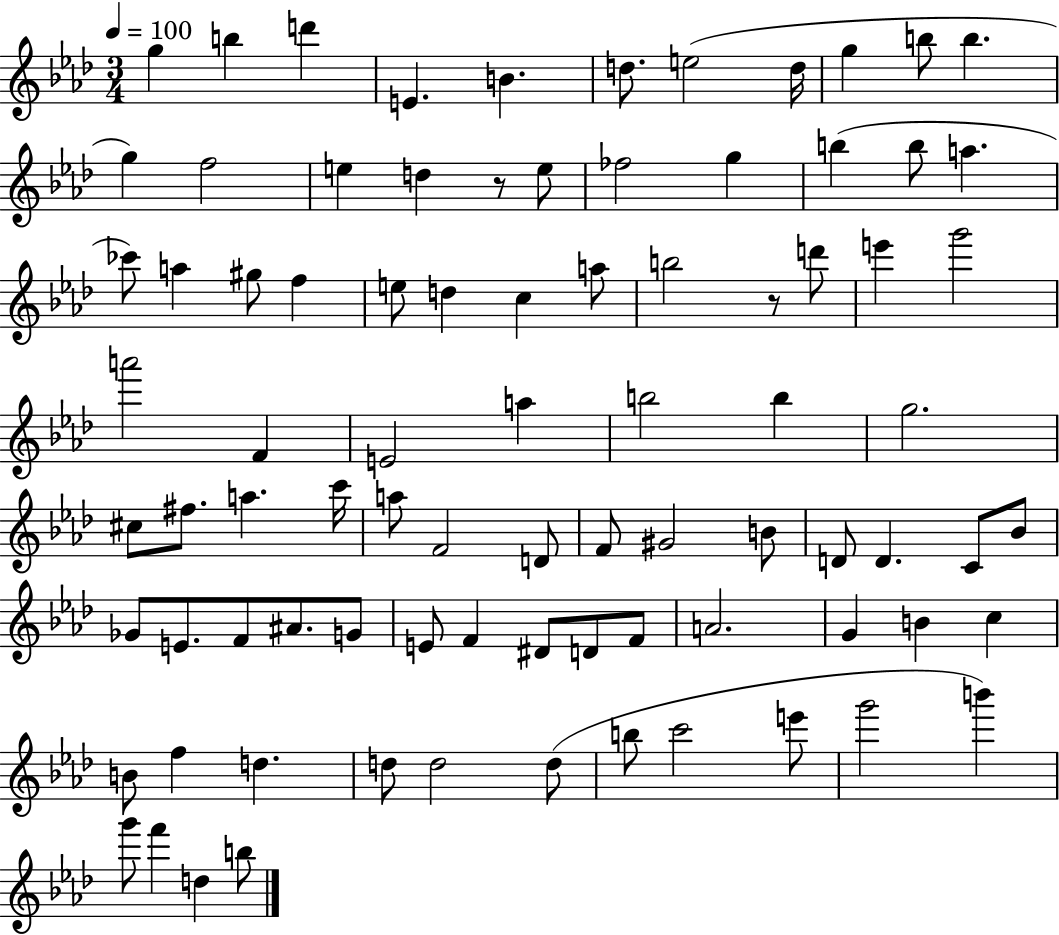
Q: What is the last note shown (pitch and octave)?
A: B5